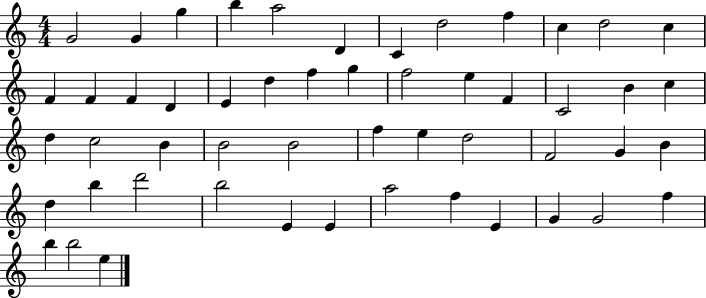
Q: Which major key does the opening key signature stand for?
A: C major